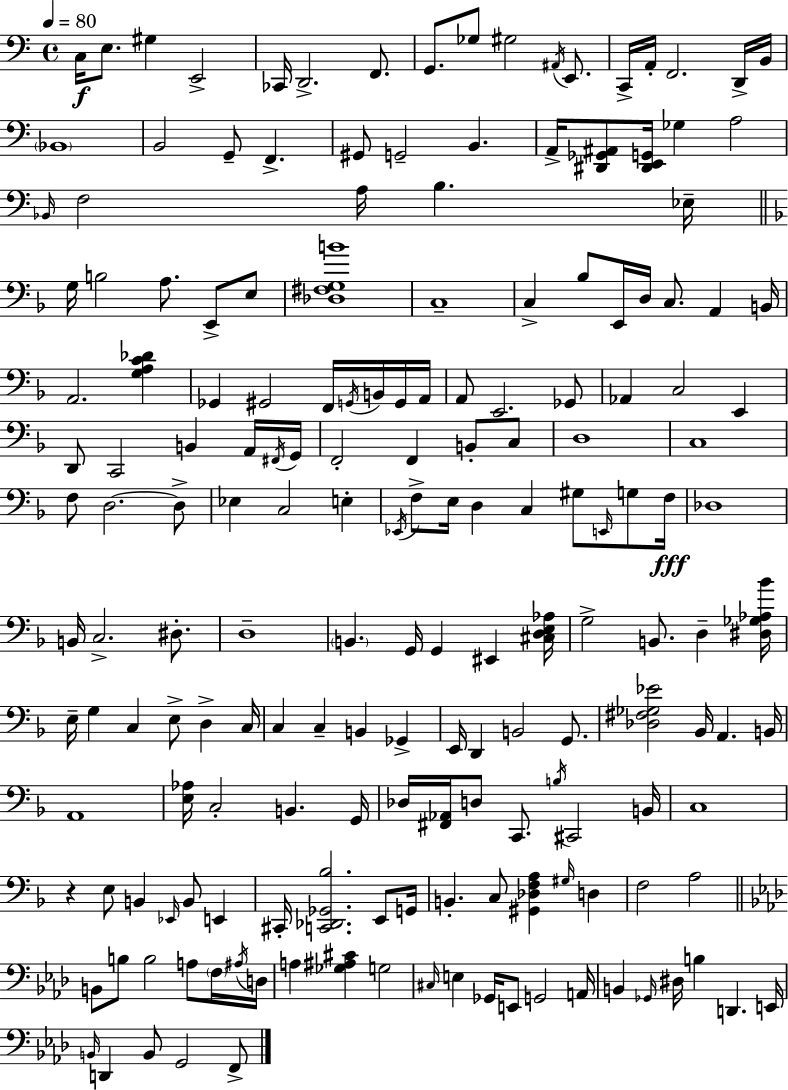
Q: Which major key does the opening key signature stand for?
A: C major